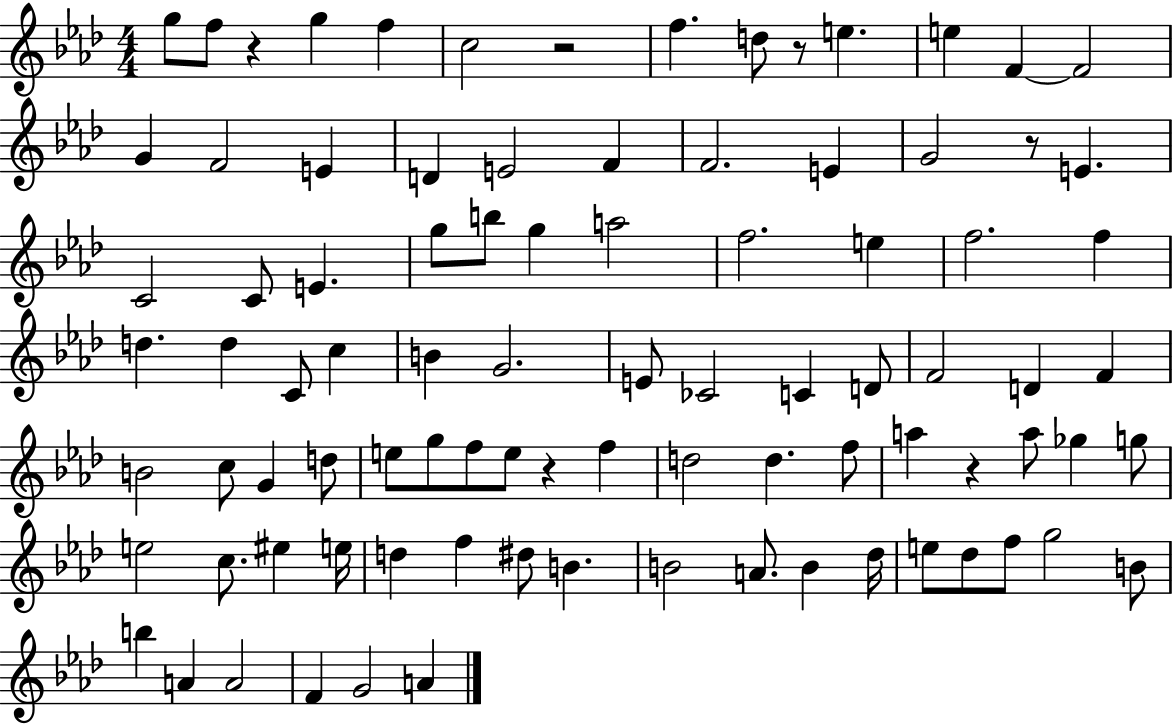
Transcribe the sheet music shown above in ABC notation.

X:1
T:
M:4/4
L:1/8
K:Ab
g f z2 g2 f2 | c4 z4 | f3 =d z =e3 | =e2 F2- F4 |
G2 F4 =E2 | =D2 =E4 F2 | F6 =E2 | G4 z =E3 |
C4 C =E3 | g =b g2 =a4 | f6 =e2 | f6 f2 |
=d3 =d2 C c2 | =B2 G6 | =E _C4 =C2 =D | F4 =D2 F2 |
=B4 c G2 =d | =e g f =e z2 f2 | =d4 =d3 f | =a2 z2 =a _g2 =g |
=e4 c3/2 ^e2 =e/2 | =d2 f2 ^d =B3 | =B4 =A3/2 =B2 d/2 | =e d f g4 =B |
=b2 =A2 =A4 | F2 G4 =A2 |]